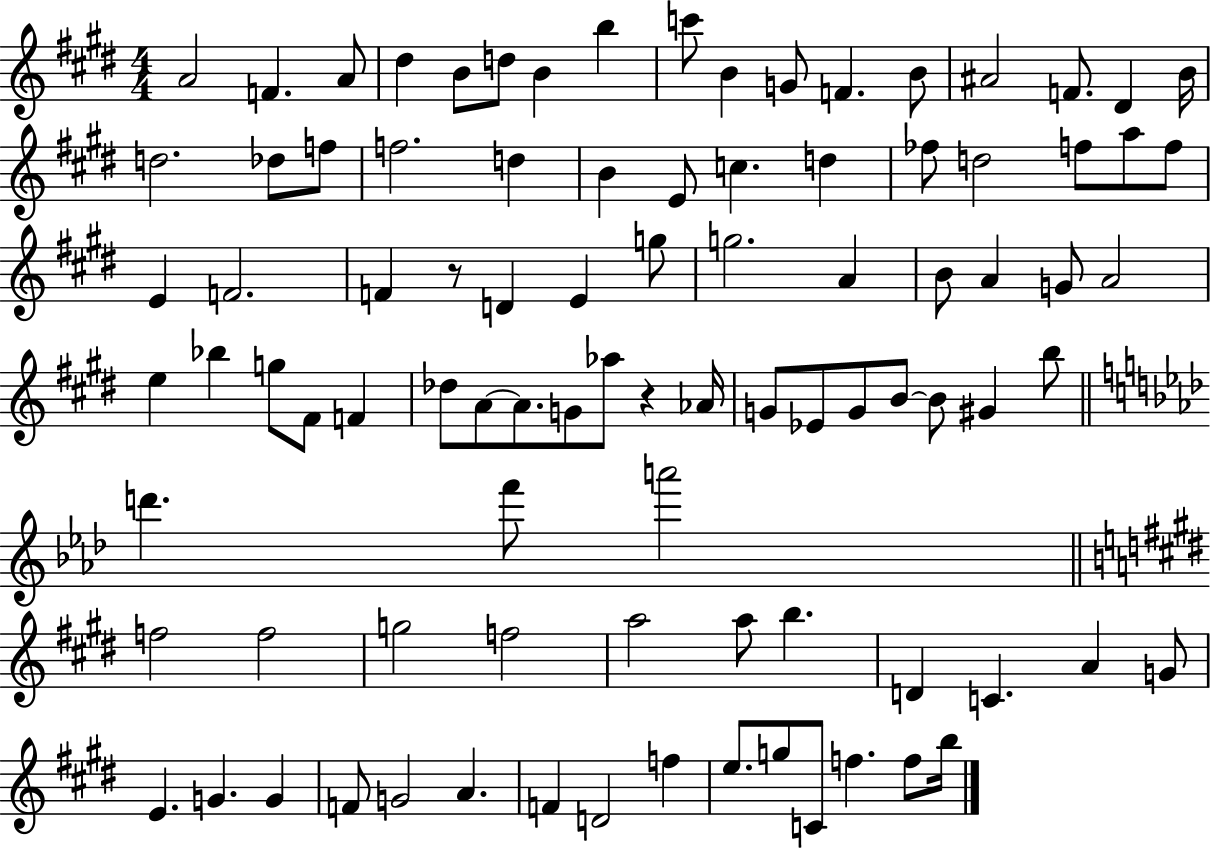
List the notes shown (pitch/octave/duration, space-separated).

A4/h F4/q. A4/e D#5/q B4/e D5/e B4/q B5/q C6/e B4/q G4/e F4/q. B4/e A#4/h F4/e. D#4/q B4/s D5/h. Db5/e F5/e F5/h. D5/q B4/q E4/e C5/q. D5/q Fb5/e D5/h F5/e A5/e F5/e E4/q F4/h. F4/q R/e D4/q E4/q G5/e G5/h. A4/q B4/e A4/q G4/e A4/h E5/q Bb5/q G5/e F#4/e F4/q Db5/e A4/e A4/e. G4/e Ab5/e R/q Ab4/s G4/e Eb4/e G4/e B4/e B4/e G#4/q B5/e D6/q. F6/e A6/h F5/h F5/h G5/h F5/h A5/h A5/e B5/q. D4/q C4/q. A4/q G4/e E4/q. G4/q. G4/q F4/e G4/h A4/q. F4/q D4/h F5/q E5/e. G5/e C4/e F5/q. F5/e B5/s